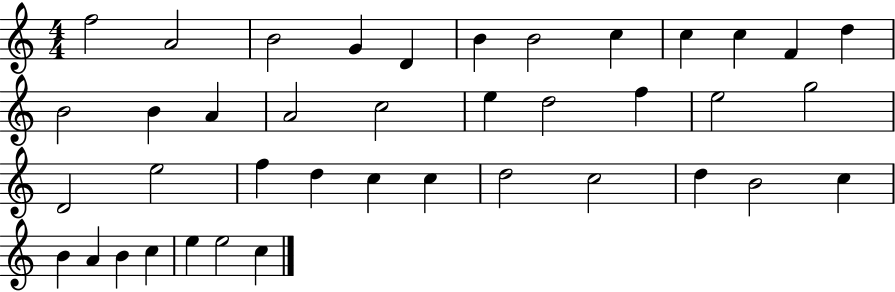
F5/h A4/h B4/h G4/q D4/q B4/q B4/h C5/q C5/q C5/q F4/q D5/q B4/h B4/q A4/q A4/h C5/h E5/q D5/h F5/q E5/h G5/h D4/h E5/h F5/q D5/q C5/q C5/q D5/h C5/h D5/q B4/h C5/q B4/q A4/q B4/q C5/q E5/q E5/h C5/q